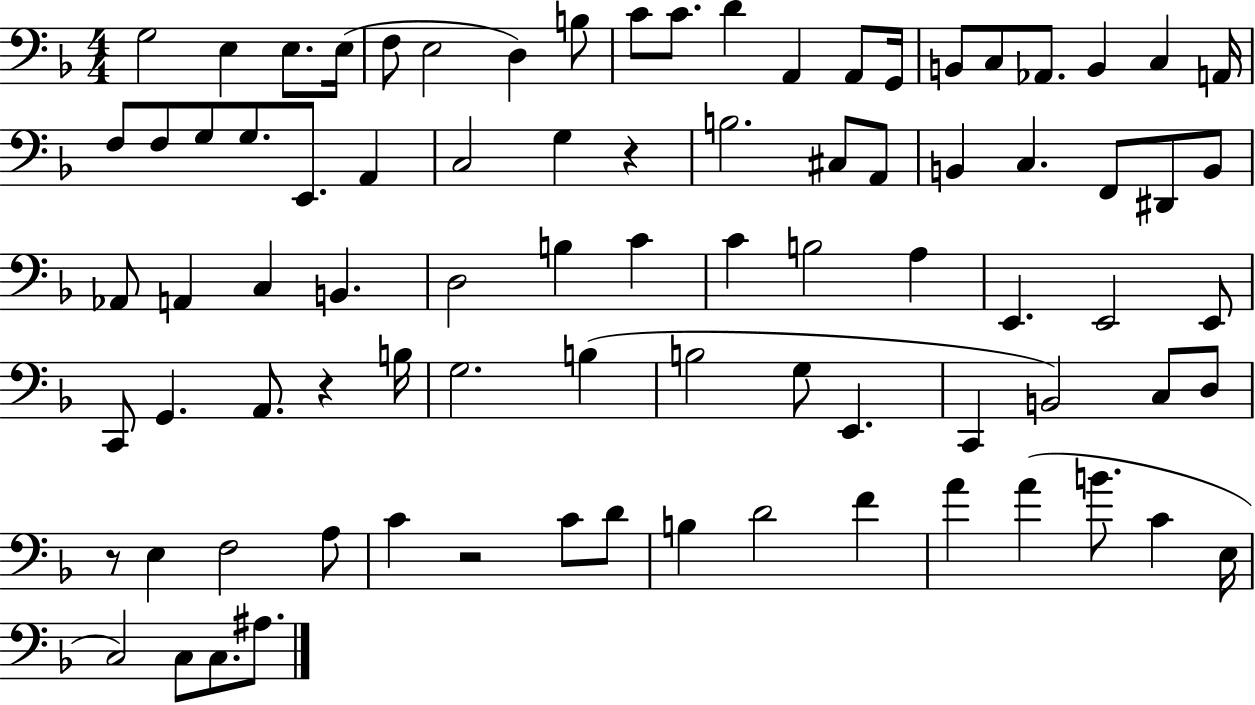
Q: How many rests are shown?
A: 4